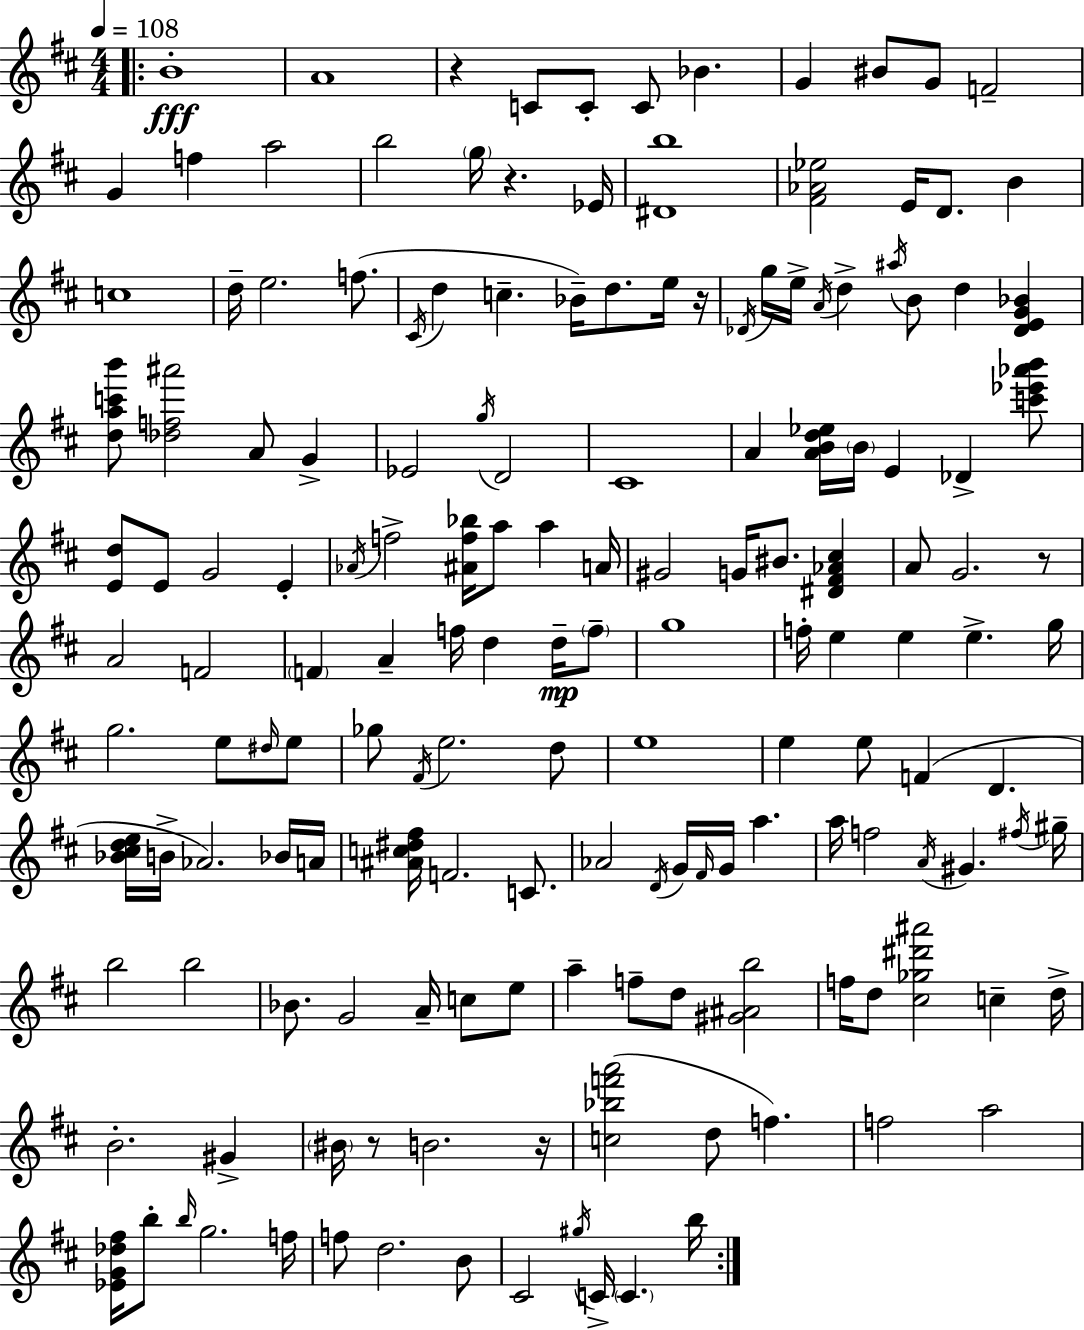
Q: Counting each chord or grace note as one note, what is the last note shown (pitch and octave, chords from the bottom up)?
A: B5